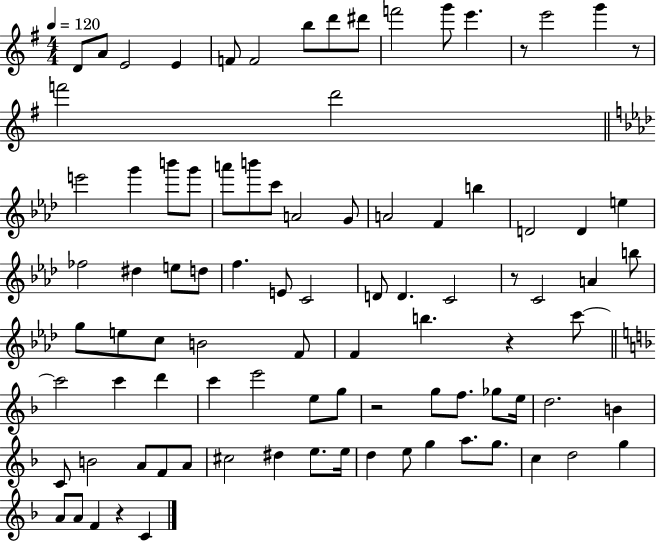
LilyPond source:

{
  \clef treble
  \numericTimeSignature
  \time 4/4
  \key g \major
  \tempo 4 = 120
  d'8 a'8 e'2 e'4 | f'8 f'2 b''8 d'''8 dis'''8 | f'''2 g'''8 e'''4. | r8 e'''2 g'''4 r8 | \break f'''2 d'''2 | \bar "||" \break \key f \minor e'''2 g'''4 b'''8 g'''8 | a'''8 b'''8 c'''8 a'2 g'8 | a'2 f'4 b''4 | d'2 d'4 e''4 | \break fes''2 dis''4 e''8 d''8 | f''4. e'8 c'2 | d'8 d'4. c'2 | r8 c'2 a'4 b''8 | \break g''8 e''8 c''8 b'2 f'8 | f'4 b''4. r4 c'''8~ | \bar "||" \break \key f \major c'''2 c'''4 d'''4 | c'''4 e'''2 e''8 g''8 | r2 g''8 f''8. ges''8 e''16 | d''2. b'4 | \break c'8 b'2 a'8 f'8 a'8 | cis''2 dis''4 e''8. e''16 | d''4 e''8 g''4 a''8. g''8. | c''4 d''2 g''4 | \break a'8 a'8 f'4 r4 c'4 | \bar "|."
}